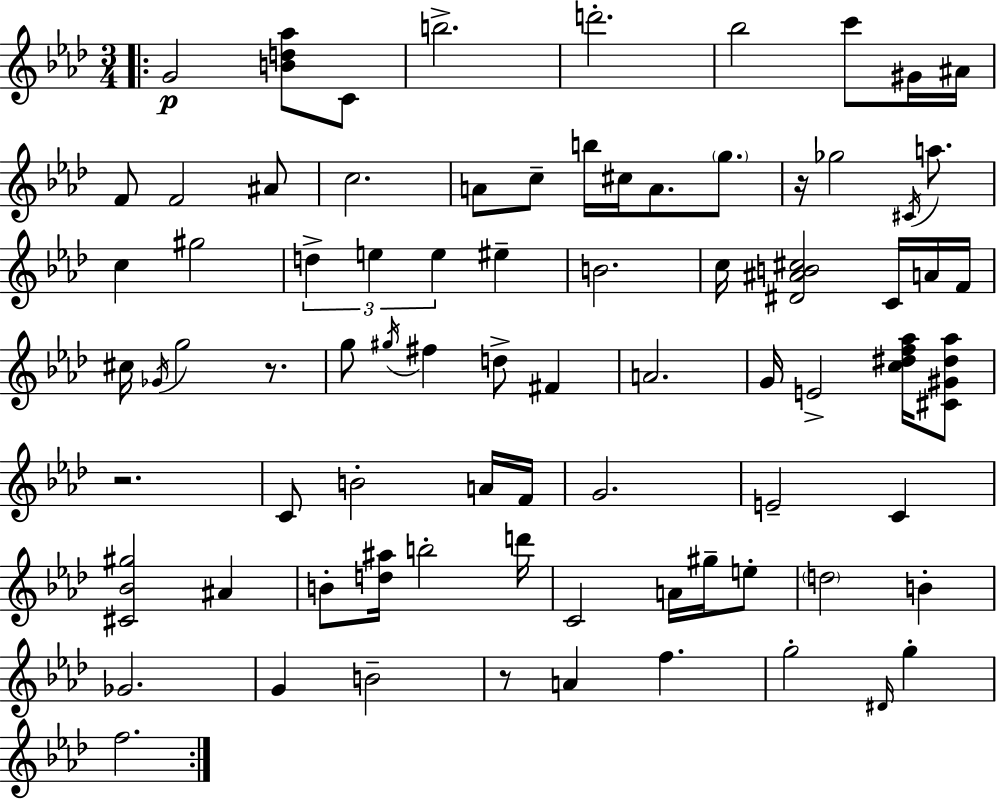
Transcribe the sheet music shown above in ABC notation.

X:1
T:
M:3/4
L:1/8
K:Ab
|: !p!G4 [=B=da] C | !accent!=b6 | .=d'6 | b4 c' ^G/2 ^A/2 |
F F4 ^A | c6 | =A !tenuto!c =b/2 ^c/2 =A3/2 g3/2 | z/2 _g4 {/^C/2} =a3/2 |
c2 ^g4 | (3!accent!=d2 =e2 =e2 !tenuto!^e2 | =B6 | c/2 [^D^A=B^c]4 =C/2 =A/2 F/2 |
^c/2 {/_G/2} =g4 z3/2 | g {/^g/2} ^f2 !accent!=d ^F2 | =A6 | G/2 !accent!=E4 [c^dfa]/2 [^C^G^da] |
z6 | C .=B4 =A/2 F/2 | G6 | !tenuto!=E4 C2 |
[^CB^g]4 ^A2 | .=B [=d^a]/2 .=b4 =d'/2 | C4 =A/2 !tenuto!^g/2 .=e | =d4 .=B2 |
_G6 | G2 !tenuto!=B4 | z =A2 f3 | .g4 {^D/2} .g2 |
f6 :|